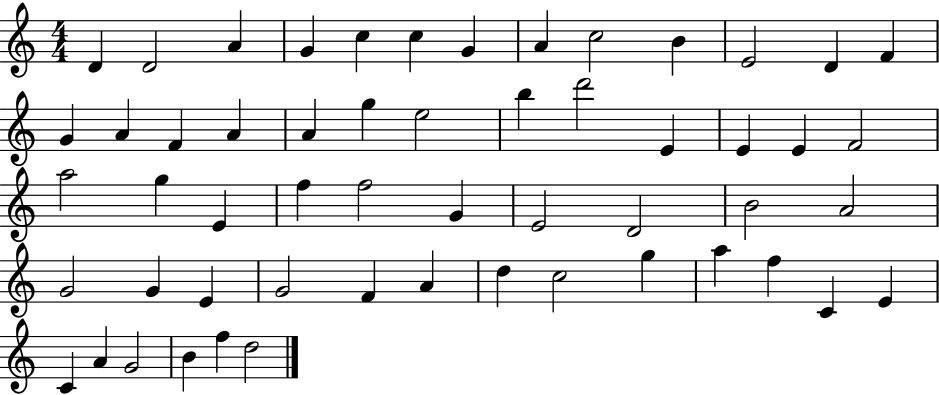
{
  \clef treble
  \numericTimeSignature
  \time 4/4
  \key c \major
  d'4 d'2 a'4 | g'4 c''4 c''4 g'4 | a'4 c''2 b'4 | e'2 d'4 f'4 | \break g'4 a'4 f'4 a'4 | a'4 g''4 e''2 | b''4 d'''2 e'4 | e'4 e'4 f'2 | \break a''2 g''4 e'4 | f''4 f''2 g'4 | e'2 d'2 | b'2 a'2 | \break g'2 g'4 e'4 | g'2 f'4 a'4 | d''4 c''2 g''4 | a''4 f''4 c'4 e'4 | \break c'4 a'4 g'2 | b'4 f''4 d''2 | \bar "|."
}